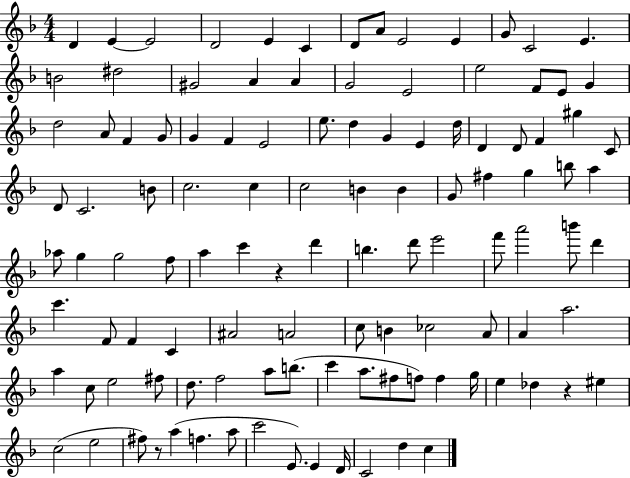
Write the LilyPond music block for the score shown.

{
  \clef treble
  \numericTimeSignature
  \time 4/4
  \key f \major
  d'4 e'4~ e'2 | d'2 e'4 c'4 | d'8 a'8 e'2 e'4 | g'8 c'2 e'4. | \break b'2 dis''2 | gis'2 a'4 a'4 | g'2 e'2 | e''2 f'8 e'8 g'4 | \break d''2 a'8 f'4 g'8 | g'4 f'4 e'2 | e''8. d''4 g'4 e'4 d''16 | d'4 d'8 f'4 gis''4 c'8 | \break d'8 c'2. b'8 | c''2. c''4 | c''2 b'4 b'4 | g'8 fis''4 g''4 b''8 a''4 | \break aes''8 g''4 g''2 f''8 | a''4 c'''4 r4 d'''4 | b''4. d'''8 e'''2 | f'''8 a'''2 b'''8 d'''4 | \break c'''4. f'8 f'4 c'4 | ais'2 a'2 | c''8 b'4 ces''2 a'8 | a'4 a''2. | \break a''4 c''8 e''2 fis''8 | d''8. f''2 a''8 b''8.( | c'''4 a''8. fis''8 f''8) f''4 g''16 | e''4 des''4 r4 eis''4 | \break c''2( e''2 | fis''8) r8 a''4( f''4. a''8 | c'''2 e'8.) e'4 d'16 | c'2 d''4 c''4 | \break \bar "|."
}